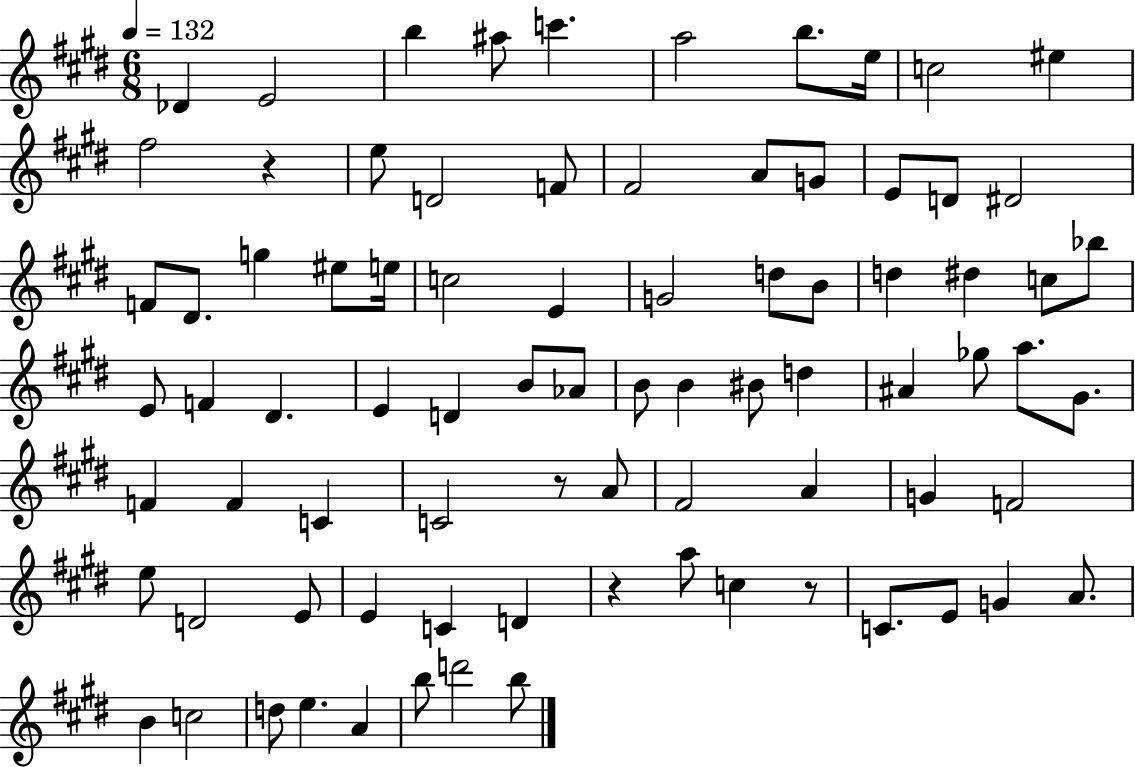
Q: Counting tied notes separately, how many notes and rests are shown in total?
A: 82